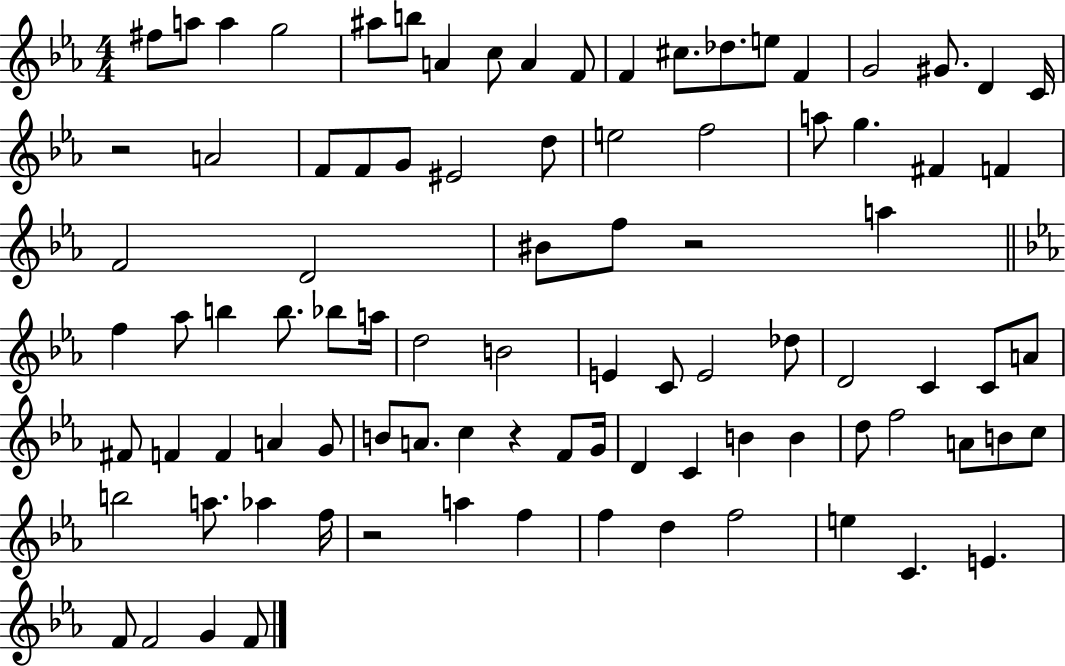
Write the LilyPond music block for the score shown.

{
  \clef treble
  \numericTimeSignature
  \time 4/4
  \key ees \major
  fis''8 a''8 a''4 g''2 | ais''8 b''8 a'4 c''8 a'4 f'8 | f'4 cis''8. des''8. e''8 f'4 | g'2 gis'8. d'4 c'16 | \break r2 a'2 | f'8 f'8 g'8 eis'2 d''8 | e''2 f''2 | a''8 g''4. fis'4 f'4 | \break f'2 d'2 | bis'8 f''8 r2 a''4 | \bar "||" \break \key ees \major f''4 aes''8 b''4 b''8. bes''8 a''16 | d''2 b'2 | e'4 c'8 e'2 des''8 | d'2 c'4 c'8 a'8 | \break fis'8 f'4 f'4 a'4 g'8 | b'8 a'8. c''4 r4 f'8 g'16 | d'4 c'4 b'4 b'4 | d''8 f''2 a'8 b'8 c''8 | \break b''2 a''8. aes''4 f''16 | r2 a''4 f''4 | f''4 d''4 f''2 | e''4 c'4. e'4. | \break f'8 f'2 g'4 f'8 | \bar "|."
}